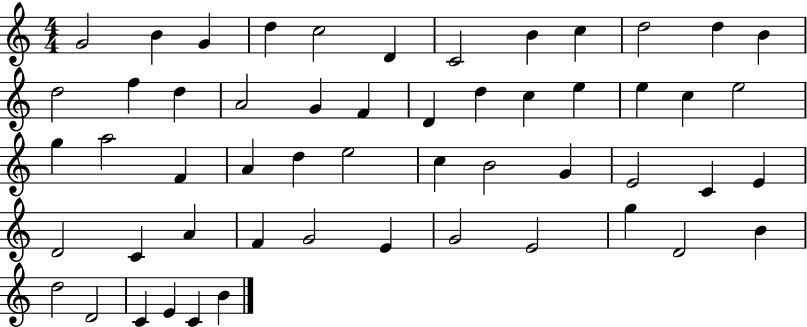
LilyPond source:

{
  \clef treble
  \numericTimeSignature
  \time 4/4
  \key c \major
  g'2 b'4 g'4 | d''4 c''2 d'4 | c'2 b'4 c''4 | d''2 d''4 b'4 | \break d''2 f''4 d''4 | a'2 g'4 f'4 | d'4 d''4 c''4 e''4 | e''4 c''4 e''2 | \break g''4 a''2 f'4 | a'4 d''4 e''2 | c''4 b'2 g'4 | e'2 c'4 e'4 | \break d'2 c'4 a'4 | f'4 g'2 e'4 | g'2 e'2 | g''4 d'2 b'4 | \break d''2 d'2 | c'4 e'4 c'4 b'4 | \bar "|."
}